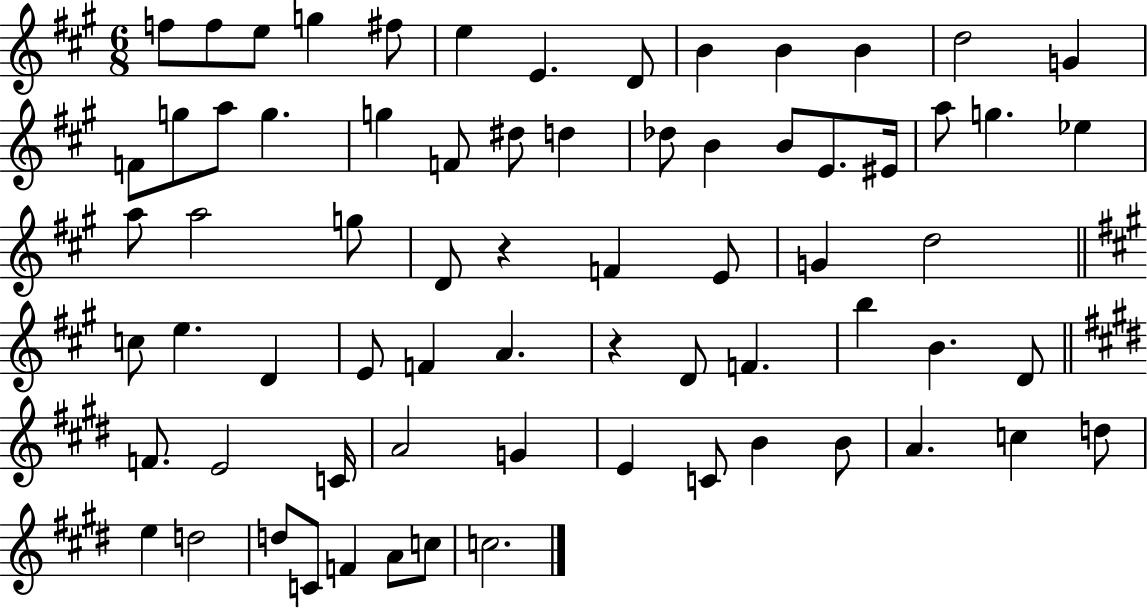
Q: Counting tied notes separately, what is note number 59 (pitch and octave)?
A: C5